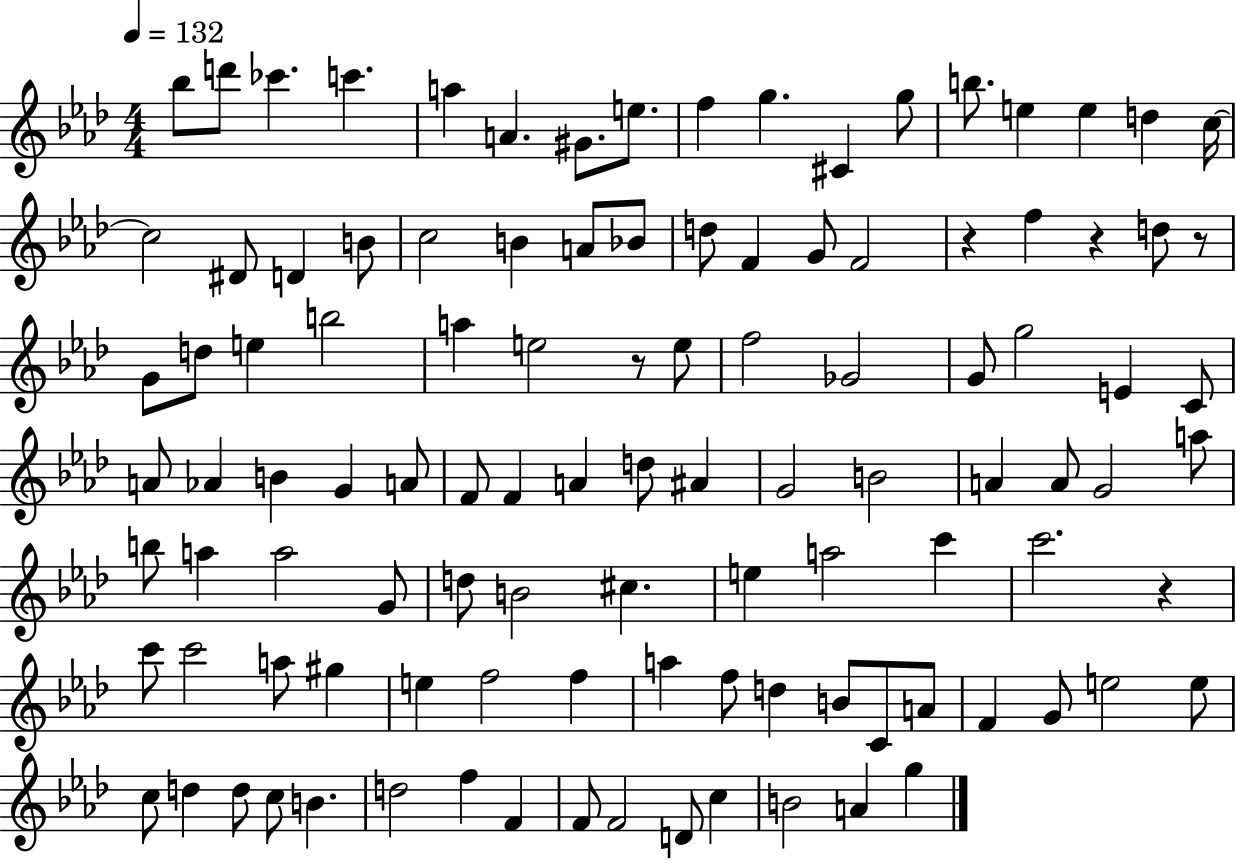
X:1
T:
M:4/4
L:1/8
Q:1/4=132
K:Ab
b =d' _c'3 =c'3 | =a2 =A3 ^G3/2 =e3/2 | f2 g3 ^C2 g | =b3/2 =e2 =e2 =d2 c/2- |
c4 ^D =D2 =B | c4 =B2 =A _B | =d F2 G F4 | z2 f2 z2 =d z |
G =d =e2 =b4 | =a2 =e4 z =e | f4 _G4 | G g4 =E2 C |
=A _A2 =B2 G2 =A | F F2 =A2 =d ^A2 | G4 =B4 | =A2 =A G4 =a |
=b =a2 =a4 G | =d =B4 ^c3 | =e2 =a4 c'2 | c'6 z2 |
c' c'4 =a ^g2 | =e2 f4 f2 | =a2 f =d2 =B C =A | F2 G =e4 =e |
c =d2 =d c =B3 | =d4 f2 F2 | F F4 =D c2 | =B4 =A2 g2 |]